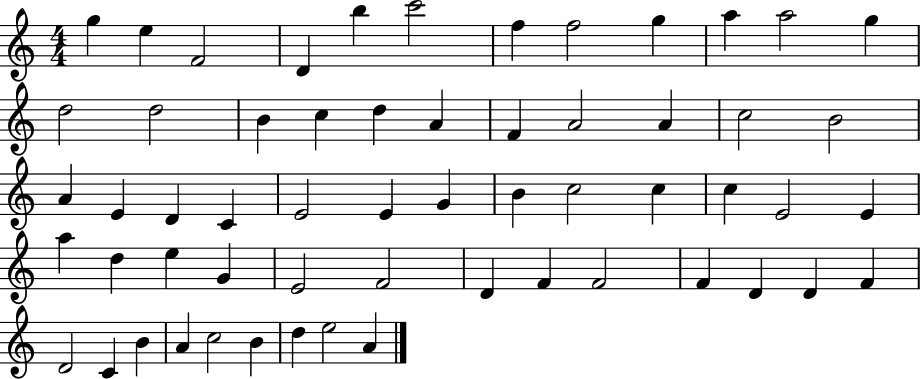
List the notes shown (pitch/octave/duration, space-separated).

G5/q E5/q F4/h D4/q B5/q C6/h F5/q F5/h G5/q A5/q A5/h G5/q D5/h D5/h B4/q C5/q D5/q A4/q F4/q A4/h A4/q C5/h B4/h A4/q E4/q D4/q C4/q E4/h E4/q G4/q B4/q C5/h C5/q C5/q E4/h E4/q A5/q D5/q E5/q G4/q E4/h F4/h D4/q F4/q F4/h F4/q D4/q D4/q F4/q D4/h C4/q B4/q A4/q C5/h B4/q D5/q E5/h A4/q